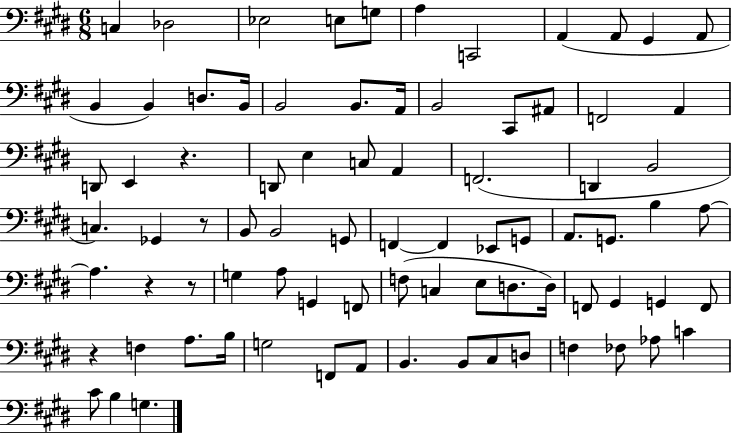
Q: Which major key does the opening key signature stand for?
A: E major